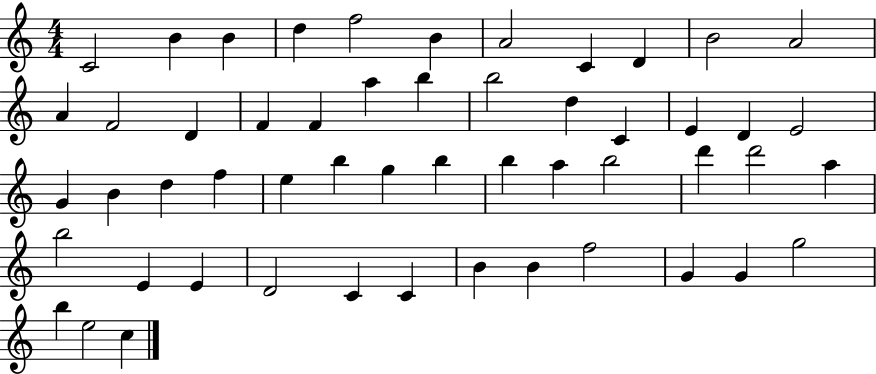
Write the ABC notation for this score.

X:1
T:
M:4/4
L:1/8
K:C
C4 B2 B2 | d2 f4 B2 | A4 C2 D2 | B4 A4 |
A2 F4 D2 | F2 F2 a2 b2 | b4 d2 C2 | E2 D2 E4 |
G2 B2 d2 f2 | e2 b2 g2 b2 | b2 a2 b4 | d'2 d'4 a2 |
b4 E2 E2 | D4 C2 C2 | B2 B2 f4 | G2 G2 g4 |
b2 e4 c2 |]